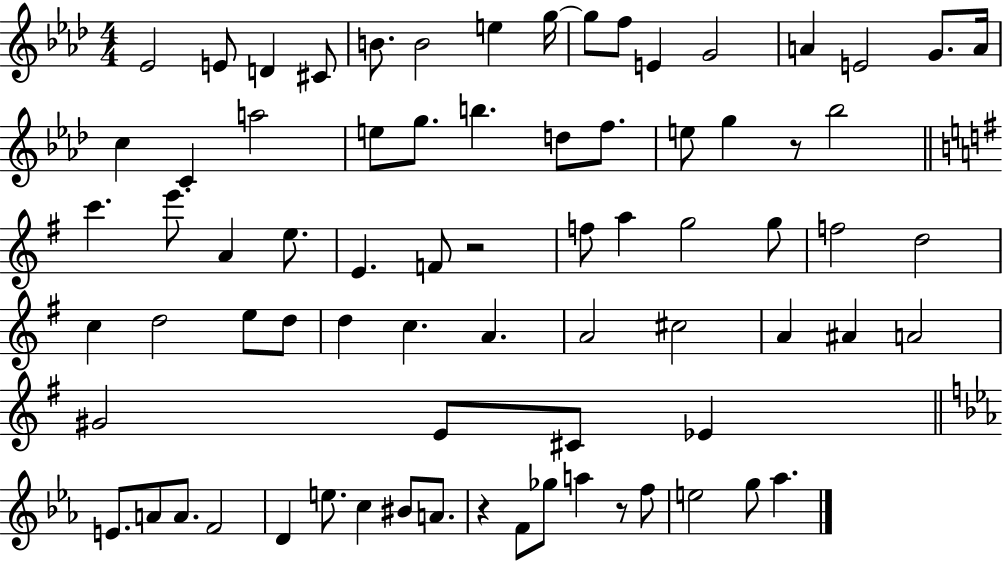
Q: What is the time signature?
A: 4/4